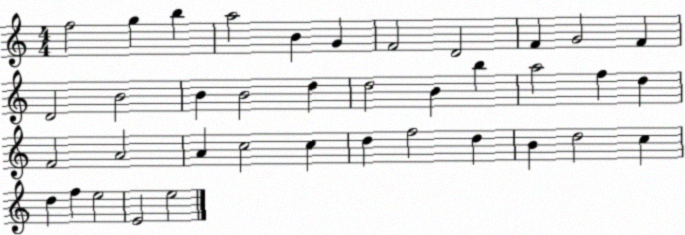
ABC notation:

X:1
T:
M:4/4
L:1/8
K:C
f4 g2 b2 | a4 B2 G2 | F4 D4 | F2 G4 F2 |
D4 B4 | B2 B4 d2 | d4 B2 b2 | a4 f2 d2 |
F4 A4 | A2 c4 c2 | d2 f4 d2 | B2 d4 c2 |
d2 f2 e4 | E4 e4 |]